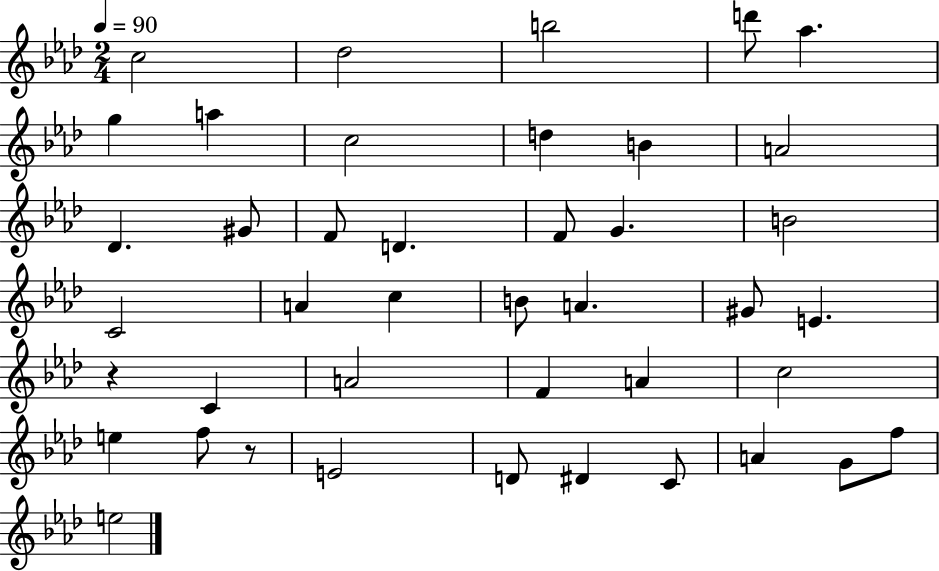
{
  \clef treble
  \numericTimeSignature
  \time 2/4
  \key aes \major
  \tempo 4 = 90
  c''2 | des''2 | b''2 | d'''8 aes''4. | \break g''4 a''4 | c''2 | d''4 b'4 | a'2 | \break des'4. gis'8 | f'8 d'4. | f'8 g'4. | b'2 | \break c'2 | a'4 c''4 | b'8 a'4. | gis'8 e'4. | \break r4 c'4 | a'2 | f'4 a'4 | c''2 | \break e''4 f''8 r8 | e'2 | d'8 dis'4 c'8 | a'4 g'8 f''8 | \break e''2 | \bar "|."
}